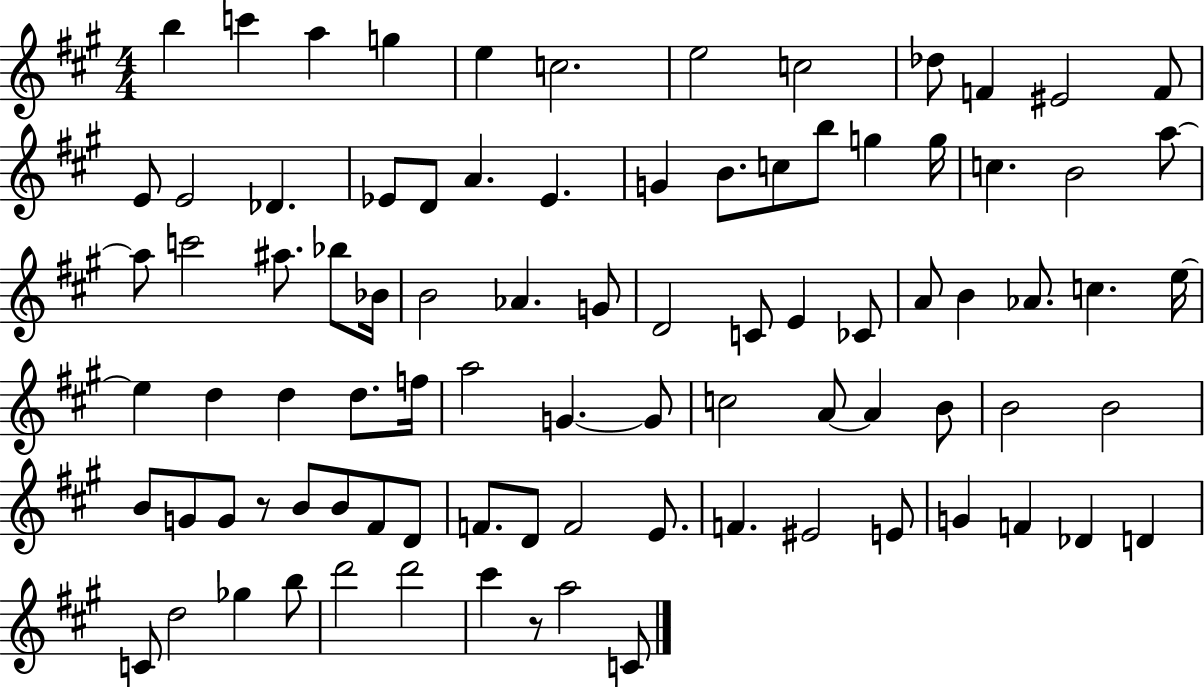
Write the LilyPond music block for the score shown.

{
  \clef treble
  \numericTimeSignature
  \time 4/4
  \key a \major
  b''4 c'''4 a''4 g''4 | e''4 c''2. | e''2 c''2 | des''8 f'4 eis'2 f'8 | \break e'8 e'2 des'4. | ees'8 d'8 a'4. ees'4. | g'4 b'8. c''8 b''8 g''4 g''16 | c''4. b'2 a''8~ | \break a''8 c'''2 ais''8. bes''8 bes'16 | b'2 aes'4. g'8 | d'2 c'8 e'4 ces'8 | a'8 b'4 aes'8. c''4. e''16~ | \break e''4 d''4 d''4 d''8. f''16 | a''2 g'4.~ g'8 | c''2 a'8~ a'4 b'8 | b'2 b'2 | \break b'8 g'8 g'8 r8 b'8 b'8 fis'8 d'8 | f'8. d'8 f'2 e'8. | f'4. eis'2 e'8 | g'4 f'4 des'4 d'4 | \break c'8 d''2 ges''4 b''8 | d'''2 d'''2 | cis'''4 r8 a''2 c'8 | \bar "|."
}